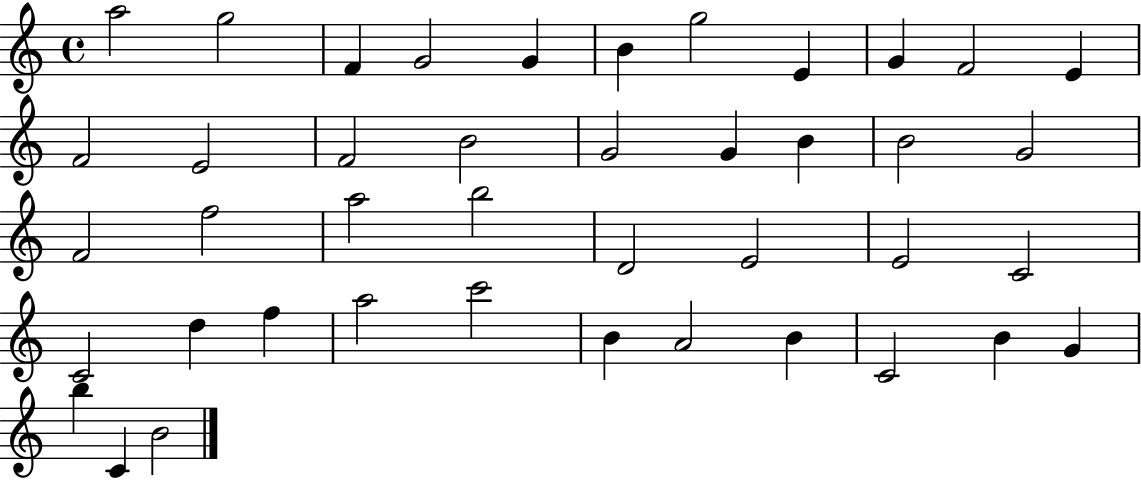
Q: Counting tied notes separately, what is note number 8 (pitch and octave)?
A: E4